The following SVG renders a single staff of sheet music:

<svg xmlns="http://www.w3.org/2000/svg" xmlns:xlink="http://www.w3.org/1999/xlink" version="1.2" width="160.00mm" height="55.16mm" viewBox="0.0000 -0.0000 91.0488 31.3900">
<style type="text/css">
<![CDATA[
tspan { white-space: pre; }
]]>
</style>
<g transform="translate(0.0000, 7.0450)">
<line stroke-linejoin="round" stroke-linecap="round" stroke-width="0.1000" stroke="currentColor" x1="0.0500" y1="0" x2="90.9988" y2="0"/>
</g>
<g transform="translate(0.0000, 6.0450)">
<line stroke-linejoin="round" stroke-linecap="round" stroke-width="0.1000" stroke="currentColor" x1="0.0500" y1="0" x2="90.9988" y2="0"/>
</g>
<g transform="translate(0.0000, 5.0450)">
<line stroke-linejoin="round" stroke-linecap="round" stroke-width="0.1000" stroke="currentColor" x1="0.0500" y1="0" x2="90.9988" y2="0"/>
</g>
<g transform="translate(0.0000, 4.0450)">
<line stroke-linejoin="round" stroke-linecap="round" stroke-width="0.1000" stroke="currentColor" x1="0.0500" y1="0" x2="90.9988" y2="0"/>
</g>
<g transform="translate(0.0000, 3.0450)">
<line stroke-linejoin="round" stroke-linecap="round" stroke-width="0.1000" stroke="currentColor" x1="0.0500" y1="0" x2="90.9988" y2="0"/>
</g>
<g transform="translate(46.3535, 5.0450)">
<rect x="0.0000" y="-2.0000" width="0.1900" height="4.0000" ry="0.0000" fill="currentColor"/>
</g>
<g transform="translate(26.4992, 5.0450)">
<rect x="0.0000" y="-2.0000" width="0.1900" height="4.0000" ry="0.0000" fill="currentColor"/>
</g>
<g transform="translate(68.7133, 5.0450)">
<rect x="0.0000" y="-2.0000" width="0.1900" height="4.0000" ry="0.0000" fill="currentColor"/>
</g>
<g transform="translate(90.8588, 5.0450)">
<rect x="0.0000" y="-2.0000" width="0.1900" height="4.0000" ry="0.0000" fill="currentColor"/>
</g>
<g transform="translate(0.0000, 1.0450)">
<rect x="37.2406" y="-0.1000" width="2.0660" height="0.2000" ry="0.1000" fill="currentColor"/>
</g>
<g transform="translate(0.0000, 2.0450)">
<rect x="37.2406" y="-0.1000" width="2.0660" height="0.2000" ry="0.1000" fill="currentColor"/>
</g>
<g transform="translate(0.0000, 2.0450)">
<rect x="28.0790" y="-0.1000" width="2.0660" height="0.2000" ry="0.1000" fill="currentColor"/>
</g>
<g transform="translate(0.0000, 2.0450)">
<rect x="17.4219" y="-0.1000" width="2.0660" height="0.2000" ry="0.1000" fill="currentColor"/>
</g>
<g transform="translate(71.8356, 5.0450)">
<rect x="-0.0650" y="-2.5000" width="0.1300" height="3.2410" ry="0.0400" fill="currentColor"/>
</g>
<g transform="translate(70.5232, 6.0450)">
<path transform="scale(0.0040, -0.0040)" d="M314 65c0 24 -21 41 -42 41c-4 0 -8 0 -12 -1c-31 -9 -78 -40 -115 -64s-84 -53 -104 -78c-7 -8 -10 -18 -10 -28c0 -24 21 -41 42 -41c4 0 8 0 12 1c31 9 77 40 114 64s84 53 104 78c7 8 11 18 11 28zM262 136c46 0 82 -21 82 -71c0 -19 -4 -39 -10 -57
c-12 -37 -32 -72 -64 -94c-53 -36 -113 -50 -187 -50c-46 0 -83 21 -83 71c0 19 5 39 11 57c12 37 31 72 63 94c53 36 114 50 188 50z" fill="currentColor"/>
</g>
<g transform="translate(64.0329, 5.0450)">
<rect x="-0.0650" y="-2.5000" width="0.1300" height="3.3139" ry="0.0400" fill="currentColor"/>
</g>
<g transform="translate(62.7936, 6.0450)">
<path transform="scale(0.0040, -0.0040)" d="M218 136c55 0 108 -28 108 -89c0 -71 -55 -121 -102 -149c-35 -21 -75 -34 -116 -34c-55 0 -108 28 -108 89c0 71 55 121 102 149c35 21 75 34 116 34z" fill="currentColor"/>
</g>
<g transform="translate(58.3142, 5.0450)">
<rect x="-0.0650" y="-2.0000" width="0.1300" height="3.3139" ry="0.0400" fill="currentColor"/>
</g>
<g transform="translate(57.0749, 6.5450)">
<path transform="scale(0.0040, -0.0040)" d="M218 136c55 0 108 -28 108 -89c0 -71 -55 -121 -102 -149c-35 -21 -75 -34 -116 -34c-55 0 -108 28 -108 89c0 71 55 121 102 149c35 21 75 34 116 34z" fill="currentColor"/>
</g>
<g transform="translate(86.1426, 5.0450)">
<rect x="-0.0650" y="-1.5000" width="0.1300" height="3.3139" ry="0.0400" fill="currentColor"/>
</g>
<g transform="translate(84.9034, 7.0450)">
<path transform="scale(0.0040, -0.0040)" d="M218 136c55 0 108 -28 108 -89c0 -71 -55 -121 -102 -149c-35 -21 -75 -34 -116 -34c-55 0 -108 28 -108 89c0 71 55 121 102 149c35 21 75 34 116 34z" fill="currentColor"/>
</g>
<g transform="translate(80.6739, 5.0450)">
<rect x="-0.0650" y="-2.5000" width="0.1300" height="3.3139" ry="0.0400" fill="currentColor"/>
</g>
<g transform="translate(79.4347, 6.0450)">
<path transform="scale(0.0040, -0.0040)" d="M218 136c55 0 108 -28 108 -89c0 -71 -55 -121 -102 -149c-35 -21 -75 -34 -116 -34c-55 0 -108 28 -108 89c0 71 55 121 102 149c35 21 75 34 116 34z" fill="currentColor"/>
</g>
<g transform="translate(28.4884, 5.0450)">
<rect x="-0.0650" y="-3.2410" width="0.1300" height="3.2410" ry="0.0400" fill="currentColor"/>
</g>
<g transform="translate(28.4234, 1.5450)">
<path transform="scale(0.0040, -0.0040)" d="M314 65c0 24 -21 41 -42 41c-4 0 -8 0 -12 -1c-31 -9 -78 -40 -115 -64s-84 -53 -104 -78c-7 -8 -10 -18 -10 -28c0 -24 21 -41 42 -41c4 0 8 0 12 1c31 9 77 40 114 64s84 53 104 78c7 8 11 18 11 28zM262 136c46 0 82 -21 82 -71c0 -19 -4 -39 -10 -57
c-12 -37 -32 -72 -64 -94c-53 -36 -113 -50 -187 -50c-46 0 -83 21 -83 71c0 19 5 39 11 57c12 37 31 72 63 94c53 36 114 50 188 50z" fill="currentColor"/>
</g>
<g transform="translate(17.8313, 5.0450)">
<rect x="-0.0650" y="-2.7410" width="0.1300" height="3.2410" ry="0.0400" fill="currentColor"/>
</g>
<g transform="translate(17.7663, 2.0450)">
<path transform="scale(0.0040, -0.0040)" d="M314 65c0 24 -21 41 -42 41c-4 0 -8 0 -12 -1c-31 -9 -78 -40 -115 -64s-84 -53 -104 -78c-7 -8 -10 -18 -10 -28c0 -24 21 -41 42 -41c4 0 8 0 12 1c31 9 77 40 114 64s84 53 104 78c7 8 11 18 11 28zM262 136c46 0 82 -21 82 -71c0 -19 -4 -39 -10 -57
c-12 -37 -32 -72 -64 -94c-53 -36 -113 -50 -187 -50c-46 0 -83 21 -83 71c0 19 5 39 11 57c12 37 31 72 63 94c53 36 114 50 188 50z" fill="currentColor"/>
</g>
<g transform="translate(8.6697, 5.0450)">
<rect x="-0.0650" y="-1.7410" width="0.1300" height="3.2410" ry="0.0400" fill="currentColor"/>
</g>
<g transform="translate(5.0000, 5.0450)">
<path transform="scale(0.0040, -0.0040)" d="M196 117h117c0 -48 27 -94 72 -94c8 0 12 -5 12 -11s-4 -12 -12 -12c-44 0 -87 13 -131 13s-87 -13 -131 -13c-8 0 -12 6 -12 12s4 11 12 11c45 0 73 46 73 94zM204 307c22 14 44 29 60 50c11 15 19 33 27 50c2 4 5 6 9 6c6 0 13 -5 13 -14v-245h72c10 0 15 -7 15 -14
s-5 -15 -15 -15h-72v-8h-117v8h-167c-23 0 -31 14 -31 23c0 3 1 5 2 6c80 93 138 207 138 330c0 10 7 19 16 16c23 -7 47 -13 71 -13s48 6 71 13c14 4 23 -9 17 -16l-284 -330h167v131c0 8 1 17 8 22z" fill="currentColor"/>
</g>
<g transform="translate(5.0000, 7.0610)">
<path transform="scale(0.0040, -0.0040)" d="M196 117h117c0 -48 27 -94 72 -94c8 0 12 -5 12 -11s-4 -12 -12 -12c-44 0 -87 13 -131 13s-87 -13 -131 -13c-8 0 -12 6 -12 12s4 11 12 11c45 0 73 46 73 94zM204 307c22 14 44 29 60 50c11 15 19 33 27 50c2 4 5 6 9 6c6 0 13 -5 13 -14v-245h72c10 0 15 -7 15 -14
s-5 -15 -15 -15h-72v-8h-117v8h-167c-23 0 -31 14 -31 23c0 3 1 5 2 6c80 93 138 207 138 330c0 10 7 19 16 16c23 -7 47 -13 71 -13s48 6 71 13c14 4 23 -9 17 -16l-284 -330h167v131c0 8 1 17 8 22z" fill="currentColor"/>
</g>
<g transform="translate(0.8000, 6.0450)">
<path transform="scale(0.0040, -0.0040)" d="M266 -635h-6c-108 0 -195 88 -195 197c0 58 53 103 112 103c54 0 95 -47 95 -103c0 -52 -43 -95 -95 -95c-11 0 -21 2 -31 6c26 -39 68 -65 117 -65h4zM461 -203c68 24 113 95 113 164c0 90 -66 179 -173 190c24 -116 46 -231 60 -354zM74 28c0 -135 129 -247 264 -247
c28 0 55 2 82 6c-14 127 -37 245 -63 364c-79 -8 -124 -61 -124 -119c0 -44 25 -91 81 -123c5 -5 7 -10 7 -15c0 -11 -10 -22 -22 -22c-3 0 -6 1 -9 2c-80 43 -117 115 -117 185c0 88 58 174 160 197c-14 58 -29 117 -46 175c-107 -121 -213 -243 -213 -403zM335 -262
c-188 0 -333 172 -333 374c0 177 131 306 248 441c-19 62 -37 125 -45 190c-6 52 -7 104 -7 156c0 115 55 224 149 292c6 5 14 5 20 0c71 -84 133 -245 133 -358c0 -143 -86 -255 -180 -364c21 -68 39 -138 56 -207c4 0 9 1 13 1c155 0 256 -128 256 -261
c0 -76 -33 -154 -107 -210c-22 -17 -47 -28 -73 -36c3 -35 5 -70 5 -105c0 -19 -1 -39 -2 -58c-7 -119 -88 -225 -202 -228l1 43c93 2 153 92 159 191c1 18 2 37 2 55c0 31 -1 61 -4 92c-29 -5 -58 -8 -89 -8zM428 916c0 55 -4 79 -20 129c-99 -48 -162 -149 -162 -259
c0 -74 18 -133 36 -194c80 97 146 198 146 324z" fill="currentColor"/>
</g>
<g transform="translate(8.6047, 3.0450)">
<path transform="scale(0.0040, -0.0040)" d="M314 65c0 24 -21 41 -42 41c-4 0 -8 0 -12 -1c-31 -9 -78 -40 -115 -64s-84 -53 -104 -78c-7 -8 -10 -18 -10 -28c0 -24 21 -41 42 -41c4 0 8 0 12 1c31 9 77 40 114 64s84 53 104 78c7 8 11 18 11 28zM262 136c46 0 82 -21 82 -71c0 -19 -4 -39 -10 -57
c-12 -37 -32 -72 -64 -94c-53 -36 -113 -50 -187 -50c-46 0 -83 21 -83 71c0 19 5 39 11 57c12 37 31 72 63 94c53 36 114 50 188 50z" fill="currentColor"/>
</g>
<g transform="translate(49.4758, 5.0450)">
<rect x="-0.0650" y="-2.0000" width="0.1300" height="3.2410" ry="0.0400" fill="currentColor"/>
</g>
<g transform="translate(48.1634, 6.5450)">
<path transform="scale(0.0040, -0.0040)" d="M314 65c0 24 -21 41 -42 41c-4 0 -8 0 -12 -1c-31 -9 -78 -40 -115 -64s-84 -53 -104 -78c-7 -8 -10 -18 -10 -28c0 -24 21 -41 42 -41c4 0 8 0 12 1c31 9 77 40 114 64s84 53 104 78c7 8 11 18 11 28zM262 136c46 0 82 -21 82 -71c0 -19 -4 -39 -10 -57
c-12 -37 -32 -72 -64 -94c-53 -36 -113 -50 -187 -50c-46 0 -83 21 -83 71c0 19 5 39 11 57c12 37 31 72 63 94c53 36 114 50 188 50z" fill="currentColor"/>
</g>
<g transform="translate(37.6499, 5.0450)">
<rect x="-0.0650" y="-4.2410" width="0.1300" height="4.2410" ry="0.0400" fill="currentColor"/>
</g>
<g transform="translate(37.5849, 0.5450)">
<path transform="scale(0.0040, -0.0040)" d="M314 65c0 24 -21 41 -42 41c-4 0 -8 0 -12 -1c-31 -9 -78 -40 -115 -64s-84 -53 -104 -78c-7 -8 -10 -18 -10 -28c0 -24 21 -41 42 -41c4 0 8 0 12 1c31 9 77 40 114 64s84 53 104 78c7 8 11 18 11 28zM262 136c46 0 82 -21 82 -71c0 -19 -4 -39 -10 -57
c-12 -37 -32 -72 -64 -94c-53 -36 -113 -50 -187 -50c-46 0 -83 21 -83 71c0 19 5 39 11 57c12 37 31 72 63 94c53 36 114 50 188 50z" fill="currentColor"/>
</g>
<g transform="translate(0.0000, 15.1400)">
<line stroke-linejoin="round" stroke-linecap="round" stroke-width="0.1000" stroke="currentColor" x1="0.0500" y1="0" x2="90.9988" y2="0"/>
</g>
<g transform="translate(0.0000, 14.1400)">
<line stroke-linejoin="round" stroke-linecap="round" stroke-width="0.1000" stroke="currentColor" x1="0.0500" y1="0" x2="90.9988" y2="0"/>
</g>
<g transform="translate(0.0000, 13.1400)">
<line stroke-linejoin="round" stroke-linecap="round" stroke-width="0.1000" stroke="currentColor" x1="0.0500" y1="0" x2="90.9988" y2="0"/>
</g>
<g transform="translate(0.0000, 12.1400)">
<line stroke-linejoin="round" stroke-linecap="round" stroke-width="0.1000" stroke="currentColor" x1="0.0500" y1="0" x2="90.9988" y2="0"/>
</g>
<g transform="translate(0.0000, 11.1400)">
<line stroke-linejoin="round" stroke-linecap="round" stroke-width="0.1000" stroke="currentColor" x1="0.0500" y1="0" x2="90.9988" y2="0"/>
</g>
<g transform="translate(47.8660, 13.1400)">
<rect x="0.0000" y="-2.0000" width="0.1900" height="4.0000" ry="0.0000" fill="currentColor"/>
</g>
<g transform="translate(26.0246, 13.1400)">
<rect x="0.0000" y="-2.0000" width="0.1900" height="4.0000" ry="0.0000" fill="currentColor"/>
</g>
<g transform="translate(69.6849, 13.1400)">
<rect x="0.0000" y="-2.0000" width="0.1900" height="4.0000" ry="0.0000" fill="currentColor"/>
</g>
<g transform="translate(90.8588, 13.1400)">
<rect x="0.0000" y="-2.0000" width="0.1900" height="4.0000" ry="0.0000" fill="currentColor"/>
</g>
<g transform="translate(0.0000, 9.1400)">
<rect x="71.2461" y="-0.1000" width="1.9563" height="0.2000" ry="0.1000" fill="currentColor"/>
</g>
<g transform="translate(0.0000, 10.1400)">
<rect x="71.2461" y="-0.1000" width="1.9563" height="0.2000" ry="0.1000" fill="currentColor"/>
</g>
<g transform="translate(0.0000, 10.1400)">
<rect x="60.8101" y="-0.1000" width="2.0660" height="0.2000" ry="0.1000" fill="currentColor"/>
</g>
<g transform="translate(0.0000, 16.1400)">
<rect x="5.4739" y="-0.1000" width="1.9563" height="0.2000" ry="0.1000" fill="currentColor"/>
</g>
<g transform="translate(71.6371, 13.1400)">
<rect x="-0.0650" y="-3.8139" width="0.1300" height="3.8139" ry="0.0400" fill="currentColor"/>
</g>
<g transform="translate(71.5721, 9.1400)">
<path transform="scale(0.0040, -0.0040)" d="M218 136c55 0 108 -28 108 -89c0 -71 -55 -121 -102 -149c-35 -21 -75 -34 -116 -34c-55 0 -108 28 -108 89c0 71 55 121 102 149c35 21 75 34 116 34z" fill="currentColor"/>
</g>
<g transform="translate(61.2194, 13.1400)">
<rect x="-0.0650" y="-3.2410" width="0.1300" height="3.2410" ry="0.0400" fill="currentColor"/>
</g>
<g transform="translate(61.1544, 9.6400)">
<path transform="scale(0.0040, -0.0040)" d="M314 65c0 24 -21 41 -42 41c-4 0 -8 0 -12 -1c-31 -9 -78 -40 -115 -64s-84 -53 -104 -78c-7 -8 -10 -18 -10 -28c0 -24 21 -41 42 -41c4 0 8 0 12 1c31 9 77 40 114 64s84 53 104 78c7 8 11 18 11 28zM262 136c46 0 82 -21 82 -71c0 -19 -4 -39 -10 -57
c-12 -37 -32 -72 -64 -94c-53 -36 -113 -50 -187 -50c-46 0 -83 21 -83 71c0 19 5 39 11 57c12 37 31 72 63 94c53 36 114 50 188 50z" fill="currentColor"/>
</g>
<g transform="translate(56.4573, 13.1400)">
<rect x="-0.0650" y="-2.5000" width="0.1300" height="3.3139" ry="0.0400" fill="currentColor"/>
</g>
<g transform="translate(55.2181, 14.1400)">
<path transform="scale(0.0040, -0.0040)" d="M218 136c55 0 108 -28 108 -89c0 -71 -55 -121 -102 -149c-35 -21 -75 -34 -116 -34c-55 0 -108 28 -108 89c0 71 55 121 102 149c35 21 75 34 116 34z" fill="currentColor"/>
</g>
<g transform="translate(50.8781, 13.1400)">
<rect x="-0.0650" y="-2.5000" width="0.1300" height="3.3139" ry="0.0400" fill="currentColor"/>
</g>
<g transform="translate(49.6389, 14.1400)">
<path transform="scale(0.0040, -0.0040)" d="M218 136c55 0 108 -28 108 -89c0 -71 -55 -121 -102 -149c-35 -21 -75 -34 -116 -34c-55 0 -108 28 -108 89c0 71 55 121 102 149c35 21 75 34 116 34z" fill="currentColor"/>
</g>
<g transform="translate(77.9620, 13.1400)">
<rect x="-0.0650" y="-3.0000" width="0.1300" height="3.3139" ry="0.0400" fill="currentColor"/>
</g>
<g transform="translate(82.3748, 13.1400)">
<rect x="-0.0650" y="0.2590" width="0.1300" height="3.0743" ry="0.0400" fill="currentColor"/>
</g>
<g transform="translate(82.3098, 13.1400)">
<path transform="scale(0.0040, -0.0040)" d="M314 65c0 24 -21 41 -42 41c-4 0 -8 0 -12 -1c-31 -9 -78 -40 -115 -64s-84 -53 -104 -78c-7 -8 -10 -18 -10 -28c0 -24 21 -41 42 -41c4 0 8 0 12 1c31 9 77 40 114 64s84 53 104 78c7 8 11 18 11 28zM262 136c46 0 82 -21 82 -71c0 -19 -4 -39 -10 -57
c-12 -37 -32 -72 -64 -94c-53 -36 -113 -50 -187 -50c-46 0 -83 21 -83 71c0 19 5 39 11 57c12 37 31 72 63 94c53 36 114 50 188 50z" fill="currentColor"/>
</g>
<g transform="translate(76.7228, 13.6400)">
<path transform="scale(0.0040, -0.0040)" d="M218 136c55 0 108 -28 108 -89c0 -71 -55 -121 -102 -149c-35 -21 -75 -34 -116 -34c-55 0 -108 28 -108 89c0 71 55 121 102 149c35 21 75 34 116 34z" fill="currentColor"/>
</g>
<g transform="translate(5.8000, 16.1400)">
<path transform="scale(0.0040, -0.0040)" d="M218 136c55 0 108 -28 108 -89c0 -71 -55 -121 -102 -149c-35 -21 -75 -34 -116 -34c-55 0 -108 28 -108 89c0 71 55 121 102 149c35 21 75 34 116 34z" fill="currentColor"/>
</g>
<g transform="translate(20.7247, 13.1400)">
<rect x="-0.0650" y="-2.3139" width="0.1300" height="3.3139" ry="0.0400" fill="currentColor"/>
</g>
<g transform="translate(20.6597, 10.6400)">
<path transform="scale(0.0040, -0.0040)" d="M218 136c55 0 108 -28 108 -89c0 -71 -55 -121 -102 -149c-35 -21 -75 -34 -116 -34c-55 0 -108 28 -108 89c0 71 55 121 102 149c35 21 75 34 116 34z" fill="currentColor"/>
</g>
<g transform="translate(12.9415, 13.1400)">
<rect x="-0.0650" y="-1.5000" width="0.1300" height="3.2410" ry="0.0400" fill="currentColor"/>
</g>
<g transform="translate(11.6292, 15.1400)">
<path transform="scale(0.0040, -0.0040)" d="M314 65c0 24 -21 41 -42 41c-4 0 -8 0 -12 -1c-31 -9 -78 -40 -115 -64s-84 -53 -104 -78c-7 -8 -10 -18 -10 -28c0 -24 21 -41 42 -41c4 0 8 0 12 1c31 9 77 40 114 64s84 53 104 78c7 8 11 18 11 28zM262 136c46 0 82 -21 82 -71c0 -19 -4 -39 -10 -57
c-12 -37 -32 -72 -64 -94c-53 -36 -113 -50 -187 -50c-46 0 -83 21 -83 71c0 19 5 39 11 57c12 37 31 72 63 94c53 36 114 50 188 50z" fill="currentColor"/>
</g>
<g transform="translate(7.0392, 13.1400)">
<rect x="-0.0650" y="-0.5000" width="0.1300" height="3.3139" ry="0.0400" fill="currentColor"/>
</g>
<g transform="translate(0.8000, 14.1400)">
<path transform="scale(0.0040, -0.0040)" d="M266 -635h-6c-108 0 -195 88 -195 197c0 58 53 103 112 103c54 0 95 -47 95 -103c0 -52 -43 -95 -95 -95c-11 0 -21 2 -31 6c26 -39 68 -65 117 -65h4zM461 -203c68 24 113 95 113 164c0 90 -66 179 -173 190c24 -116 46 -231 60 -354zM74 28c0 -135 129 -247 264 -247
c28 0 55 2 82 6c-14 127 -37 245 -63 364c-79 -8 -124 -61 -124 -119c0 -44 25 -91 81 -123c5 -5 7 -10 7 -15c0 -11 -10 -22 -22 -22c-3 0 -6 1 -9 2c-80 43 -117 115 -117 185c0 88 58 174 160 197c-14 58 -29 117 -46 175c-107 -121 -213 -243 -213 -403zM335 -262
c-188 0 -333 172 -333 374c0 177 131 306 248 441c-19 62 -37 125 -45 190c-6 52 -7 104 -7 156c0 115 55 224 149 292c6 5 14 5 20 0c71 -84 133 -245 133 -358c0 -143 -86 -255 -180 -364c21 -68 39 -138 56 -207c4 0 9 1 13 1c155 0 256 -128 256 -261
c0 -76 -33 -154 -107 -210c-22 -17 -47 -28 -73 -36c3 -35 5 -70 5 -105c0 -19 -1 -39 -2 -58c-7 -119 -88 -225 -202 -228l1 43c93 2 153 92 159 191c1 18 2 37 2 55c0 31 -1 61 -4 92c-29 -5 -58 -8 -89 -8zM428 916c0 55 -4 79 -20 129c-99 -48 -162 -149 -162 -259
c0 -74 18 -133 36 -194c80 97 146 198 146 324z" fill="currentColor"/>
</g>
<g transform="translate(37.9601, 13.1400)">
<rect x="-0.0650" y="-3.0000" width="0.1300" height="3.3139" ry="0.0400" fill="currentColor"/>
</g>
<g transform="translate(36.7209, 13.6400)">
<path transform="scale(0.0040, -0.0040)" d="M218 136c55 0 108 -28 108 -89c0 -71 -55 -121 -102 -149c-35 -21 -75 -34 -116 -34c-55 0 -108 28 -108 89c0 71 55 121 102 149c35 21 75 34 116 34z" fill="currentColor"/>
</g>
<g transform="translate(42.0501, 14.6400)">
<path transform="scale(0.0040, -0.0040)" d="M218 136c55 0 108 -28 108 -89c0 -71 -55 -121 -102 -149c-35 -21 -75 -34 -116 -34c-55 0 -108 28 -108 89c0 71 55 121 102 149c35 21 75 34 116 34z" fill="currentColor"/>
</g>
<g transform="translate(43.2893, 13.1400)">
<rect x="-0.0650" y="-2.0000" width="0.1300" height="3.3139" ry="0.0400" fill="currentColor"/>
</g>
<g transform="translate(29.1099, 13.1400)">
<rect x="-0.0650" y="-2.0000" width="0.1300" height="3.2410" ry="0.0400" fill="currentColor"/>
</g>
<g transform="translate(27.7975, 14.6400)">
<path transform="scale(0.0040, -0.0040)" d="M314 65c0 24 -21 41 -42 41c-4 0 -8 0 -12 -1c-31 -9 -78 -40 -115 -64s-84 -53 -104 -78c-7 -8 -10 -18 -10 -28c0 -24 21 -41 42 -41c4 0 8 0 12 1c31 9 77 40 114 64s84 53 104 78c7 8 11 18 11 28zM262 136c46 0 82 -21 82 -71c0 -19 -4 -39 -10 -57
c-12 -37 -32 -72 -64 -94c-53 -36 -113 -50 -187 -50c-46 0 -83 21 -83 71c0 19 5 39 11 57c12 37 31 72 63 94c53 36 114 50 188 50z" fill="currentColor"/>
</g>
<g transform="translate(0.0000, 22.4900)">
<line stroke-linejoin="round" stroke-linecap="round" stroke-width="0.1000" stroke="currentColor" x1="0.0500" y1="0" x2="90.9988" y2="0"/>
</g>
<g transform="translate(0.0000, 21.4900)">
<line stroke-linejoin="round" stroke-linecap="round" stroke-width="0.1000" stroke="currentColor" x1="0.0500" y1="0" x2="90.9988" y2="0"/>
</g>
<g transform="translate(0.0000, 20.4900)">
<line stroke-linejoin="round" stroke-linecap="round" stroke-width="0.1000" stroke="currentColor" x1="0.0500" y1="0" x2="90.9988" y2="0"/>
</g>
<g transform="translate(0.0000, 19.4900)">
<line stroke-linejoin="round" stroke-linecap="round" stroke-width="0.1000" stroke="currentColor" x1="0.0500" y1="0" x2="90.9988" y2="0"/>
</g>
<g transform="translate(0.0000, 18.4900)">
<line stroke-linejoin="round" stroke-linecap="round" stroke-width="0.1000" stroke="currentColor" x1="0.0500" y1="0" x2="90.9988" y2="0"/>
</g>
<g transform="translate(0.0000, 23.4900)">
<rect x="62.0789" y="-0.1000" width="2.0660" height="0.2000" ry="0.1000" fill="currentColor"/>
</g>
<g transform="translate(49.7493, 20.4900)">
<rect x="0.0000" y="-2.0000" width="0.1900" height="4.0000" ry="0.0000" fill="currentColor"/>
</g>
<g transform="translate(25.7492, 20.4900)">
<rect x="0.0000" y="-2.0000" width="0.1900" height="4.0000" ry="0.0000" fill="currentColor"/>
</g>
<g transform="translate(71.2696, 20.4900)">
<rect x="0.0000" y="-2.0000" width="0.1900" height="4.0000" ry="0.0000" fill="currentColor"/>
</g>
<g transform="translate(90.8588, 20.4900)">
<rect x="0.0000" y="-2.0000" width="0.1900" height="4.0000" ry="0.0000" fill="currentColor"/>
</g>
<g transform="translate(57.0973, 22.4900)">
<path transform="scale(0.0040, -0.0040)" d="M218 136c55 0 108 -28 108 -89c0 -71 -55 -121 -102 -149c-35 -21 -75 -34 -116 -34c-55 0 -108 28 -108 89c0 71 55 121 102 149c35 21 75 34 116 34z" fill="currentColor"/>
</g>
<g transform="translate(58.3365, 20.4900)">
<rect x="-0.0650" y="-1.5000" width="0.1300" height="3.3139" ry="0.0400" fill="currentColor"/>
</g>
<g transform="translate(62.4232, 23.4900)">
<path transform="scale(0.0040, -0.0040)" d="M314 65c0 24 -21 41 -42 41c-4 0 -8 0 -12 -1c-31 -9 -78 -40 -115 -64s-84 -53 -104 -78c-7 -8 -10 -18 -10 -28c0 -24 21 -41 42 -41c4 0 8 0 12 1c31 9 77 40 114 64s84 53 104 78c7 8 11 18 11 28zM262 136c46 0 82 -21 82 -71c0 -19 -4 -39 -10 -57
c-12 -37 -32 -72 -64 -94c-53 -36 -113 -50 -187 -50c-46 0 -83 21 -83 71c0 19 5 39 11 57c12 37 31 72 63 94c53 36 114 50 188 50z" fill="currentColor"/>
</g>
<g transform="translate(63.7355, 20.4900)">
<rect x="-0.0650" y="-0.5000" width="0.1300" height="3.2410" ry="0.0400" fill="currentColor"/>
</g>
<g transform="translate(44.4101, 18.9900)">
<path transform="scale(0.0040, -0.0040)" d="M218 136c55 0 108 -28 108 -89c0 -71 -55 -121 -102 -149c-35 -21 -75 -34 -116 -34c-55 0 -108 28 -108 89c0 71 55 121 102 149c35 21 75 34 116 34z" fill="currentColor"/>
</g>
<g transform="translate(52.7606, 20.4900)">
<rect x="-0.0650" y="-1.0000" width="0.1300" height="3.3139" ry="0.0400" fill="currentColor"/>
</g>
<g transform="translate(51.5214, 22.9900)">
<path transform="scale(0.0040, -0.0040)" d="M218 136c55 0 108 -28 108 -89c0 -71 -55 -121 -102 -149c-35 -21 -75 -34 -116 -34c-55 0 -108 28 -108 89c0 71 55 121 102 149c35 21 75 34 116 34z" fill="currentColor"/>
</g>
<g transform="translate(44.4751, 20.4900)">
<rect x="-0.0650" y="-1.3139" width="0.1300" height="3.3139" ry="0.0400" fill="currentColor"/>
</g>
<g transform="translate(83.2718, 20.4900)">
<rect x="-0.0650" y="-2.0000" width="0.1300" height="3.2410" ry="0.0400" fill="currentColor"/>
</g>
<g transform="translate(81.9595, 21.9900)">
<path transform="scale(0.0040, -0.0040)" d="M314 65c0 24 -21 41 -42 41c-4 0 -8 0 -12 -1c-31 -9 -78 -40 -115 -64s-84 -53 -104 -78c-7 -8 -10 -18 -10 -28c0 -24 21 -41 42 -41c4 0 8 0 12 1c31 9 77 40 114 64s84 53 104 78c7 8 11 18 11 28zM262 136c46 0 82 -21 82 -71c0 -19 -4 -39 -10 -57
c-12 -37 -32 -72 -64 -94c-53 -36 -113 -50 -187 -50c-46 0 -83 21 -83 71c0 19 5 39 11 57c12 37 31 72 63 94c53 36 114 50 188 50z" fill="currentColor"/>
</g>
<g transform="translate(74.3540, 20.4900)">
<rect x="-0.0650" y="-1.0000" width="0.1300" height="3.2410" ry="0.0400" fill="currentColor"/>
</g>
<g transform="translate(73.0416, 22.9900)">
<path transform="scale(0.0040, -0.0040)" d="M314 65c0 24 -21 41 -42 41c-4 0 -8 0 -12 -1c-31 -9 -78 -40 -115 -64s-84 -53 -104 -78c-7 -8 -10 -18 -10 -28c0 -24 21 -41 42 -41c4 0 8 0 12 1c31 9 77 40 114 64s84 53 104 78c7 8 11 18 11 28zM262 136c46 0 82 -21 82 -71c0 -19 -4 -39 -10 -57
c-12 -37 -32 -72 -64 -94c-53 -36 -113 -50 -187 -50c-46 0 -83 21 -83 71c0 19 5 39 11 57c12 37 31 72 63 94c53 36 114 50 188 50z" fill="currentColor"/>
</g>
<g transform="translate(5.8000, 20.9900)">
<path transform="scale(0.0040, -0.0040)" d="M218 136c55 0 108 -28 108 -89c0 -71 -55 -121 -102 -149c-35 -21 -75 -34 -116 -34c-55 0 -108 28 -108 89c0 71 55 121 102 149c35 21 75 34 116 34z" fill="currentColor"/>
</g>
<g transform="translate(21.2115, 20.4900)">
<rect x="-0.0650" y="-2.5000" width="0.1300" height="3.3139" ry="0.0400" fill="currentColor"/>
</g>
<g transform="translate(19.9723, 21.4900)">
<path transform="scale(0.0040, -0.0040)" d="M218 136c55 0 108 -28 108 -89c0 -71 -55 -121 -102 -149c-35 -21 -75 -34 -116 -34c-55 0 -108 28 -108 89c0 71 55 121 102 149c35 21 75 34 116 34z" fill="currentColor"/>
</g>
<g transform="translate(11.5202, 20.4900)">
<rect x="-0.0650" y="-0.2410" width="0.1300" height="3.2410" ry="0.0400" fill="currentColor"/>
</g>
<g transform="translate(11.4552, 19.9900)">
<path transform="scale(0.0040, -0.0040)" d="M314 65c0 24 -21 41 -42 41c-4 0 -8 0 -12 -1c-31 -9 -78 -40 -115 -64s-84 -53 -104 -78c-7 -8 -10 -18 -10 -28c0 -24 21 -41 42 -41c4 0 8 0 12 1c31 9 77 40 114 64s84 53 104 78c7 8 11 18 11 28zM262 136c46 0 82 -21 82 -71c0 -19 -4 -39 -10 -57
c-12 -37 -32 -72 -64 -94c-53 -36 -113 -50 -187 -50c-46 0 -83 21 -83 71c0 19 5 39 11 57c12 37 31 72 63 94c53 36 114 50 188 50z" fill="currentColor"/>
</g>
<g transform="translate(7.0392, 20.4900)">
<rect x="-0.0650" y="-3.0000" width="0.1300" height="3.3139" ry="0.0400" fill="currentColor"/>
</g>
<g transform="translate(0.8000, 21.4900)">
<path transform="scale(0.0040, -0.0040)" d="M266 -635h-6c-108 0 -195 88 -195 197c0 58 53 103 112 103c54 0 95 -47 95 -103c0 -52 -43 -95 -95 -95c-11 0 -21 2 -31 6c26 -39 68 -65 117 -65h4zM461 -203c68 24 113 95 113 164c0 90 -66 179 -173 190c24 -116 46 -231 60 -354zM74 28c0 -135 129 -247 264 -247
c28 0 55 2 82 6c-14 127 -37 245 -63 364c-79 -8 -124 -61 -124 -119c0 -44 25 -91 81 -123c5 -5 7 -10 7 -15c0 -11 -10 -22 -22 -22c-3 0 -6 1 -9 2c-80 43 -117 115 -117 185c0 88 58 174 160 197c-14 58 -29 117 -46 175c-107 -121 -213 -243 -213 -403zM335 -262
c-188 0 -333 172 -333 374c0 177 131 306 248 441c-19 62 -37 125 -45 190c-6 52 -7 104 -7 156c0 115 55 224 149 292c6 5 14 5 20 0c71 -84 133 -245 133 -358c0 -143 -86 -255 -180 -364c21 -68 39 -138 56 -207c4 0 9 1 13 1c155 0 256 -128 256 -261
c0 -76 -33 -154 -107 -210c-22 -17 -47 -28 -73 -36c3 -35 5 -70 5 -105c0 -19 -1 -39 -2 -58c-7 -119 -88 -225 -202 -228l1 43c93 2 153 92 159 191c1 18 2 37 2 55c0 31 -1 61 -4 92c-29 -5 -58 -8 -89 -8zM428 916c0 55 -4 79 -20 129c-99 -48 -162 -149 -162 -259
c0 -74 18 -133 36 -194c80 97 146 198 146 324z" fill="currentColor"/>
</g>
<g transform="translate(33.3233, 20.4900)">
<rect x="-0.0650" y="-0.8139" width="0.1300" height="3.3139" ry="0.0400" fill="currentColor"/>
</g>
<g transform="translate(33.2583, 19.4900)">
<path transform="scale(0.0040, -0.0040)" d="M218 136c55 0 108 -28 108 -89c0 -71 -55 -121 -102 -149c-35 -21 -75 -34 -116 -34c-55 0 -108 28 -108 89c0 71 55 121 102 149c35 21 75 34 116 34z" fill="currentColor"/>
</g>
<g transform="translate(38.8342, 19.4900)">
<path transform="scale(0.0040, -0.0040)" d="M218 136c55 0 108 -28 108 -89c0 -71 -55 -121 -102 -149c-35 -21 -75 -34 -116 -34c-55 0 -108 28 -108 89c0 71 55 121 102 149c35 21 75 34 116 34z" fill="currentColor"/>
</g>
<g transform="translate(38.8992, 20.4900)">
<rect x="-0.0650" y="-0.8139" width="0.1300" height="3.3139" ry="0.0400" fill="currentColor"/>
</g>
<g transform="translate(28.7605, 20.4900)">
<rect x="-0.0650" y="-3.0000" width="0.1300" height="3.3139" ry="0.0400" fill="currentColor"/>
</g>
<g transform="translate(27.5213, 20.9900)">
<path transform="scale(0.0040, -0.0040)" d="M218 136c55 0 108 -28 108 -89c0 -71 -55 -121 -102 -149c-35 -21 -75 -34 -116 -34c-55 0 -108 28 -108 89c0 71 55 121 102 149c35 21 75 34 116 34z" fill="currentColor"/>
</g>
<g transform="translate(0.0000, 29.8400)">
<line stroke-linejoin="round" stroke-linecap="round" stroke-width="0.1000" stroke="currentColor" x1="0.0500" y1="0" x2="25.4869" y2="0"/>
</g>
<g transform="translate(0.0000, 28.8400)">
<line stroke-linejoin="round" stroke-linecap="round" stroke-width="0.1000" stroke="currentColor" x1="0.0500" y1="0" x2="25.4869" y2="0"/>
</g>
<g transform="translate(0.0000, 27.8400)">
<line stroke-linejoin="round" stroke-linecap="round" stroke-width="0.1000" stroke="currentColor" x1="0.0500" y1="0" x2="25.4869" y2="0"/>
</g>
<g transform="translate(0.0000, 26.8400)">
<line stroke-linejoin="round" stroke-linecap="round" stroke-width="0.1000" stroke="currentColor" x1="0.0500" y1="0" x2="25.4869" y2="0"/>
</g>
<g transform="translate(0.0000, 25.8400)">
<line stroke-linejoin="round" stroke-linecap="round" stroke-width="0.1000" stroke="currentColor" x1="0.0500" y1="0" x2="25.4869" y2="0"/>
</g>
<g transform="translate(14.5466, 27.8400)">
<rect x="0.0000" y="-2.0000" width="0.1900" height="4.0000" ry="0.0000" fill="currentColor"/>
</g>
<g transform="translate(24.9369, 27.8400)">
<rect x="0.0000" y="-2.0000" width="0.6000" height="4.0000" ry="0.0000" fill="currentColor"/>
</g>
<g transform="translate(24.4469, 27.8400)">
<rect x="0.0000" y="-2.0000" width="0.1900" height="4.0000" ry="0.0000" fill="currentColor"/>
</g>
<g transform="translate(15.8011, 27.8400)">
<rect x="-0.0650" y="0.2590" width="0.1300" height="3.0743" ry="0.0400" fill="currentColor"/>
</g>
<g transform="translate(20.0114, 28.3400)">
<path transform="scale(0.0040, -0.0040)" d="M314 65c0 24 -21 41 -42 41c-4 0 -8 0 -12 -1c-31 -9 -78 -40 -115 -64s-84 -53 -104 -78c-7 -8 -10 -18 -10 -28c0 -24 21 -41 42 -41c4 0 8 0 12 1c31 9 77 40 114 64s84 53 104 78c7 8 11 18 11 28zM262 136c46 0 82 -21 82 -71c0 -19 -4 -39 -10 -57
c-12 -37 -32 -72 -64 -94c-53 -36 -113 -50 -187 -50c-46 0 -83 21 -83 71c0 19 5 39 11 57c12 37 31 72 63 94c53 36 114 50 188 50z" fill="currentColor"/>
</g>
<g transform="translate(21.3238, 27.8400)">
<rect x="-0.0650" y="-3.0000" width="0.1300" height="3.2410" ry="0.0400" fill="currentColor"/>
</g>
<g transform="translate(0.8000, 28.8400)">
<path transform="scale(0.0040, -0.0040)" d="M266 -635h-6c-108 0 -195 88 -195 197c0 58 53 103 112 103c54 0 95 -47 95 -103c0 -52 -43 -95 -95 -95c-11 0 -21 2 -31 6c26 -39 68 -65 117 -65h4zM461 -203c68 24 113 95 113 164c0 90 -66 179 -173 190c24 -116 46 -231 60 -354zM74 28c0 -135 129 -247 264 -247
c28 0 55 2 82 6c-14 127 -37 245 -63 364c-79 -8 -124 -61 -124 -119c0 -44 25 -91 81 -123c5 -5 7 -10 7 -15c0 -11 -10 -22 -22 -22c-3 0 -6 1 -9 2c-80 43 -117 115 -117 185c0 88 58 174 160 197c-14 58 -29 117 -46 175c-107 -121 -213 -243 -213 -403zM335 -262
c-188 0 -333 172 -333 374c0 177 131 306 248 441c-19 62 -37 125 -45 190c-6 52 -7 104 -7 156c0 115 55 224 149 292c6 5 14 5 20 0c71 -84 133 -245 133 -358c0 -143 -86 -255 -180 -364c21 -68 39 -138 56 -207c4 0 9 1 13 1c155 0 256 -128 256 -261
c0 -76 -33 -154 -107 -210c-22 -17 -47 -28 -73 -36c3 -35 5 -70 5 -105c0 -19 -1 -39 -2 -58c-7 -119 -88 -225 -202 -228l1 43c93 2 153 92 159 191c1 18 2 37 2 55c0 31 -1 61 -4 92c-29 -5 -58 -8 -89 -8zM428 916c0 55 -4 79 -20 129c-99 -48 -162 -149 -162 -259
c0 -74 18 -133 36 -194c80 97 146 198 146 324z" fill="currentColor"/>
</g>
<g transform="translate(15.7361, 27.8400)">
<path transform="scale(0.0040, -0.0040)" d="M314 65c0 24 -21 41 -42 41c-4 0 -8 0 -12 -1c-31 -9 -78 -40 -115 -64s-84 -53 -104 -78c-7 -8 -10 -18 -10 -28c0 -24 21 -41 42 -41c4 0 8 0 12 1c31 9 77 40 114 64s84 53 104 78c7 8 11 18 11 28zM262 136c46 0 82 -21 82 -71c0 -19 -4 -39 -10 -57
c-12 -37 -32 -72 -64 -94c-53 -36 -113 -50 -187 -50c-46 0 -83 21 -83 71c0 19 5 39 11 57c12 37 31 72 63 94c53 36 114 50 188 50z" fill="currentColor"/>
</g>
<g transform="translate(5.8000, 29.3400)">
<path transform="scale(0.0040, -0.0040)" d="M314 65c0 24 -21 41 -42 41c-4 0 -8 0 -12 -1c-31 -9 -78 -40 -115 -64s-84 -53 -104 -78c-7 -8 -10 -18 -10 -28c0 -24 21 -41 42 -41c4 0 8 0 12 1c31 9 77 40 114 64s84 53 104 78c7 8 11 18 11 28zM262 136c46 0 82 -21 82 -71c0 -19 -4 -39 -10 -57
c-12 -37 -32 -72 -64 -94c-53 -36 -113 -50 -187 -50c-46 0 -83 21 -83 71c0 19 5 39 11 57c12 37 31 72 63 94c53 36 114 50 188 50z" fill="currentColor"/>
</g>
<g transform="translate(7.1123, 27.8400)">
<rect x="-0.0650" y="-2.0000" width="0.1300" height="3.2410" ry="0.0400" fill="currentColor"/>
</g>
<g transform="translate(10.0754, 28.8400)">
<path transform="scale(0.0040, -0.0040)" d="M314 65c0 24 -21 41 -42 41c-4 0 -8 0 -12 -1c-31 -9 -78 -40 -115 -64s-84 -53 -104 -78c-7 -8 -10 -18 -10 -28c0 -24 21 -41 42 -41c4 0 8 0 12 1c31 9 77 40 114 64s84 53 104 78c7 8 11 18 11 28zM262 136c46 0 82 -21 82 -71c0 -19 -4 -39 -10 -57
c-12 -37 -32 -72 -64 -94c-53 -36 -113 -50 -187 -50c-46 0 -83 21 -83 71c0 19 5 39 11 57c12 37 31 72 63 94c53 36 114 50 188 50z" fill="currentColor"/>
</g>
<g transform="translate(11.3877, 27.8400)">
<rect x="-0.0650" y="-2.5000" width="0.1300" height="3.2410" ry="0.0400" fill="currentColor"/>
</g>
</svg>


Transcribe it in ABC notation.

X:1
T:
M:4/4
L:1/8
K:C
f4 a4 | b4 d'4 | F4 F2 G2 | G4 G2 E2 |
C2 E4 g2 | F4 A2 F2 | G2 G2 b4 | c'2 A2 B4 |
A2 c4 G2 | A2 d2 d2 e2 | D2 E2 C4 | D4 F4 |
F4 G4 | B4 A4 |]